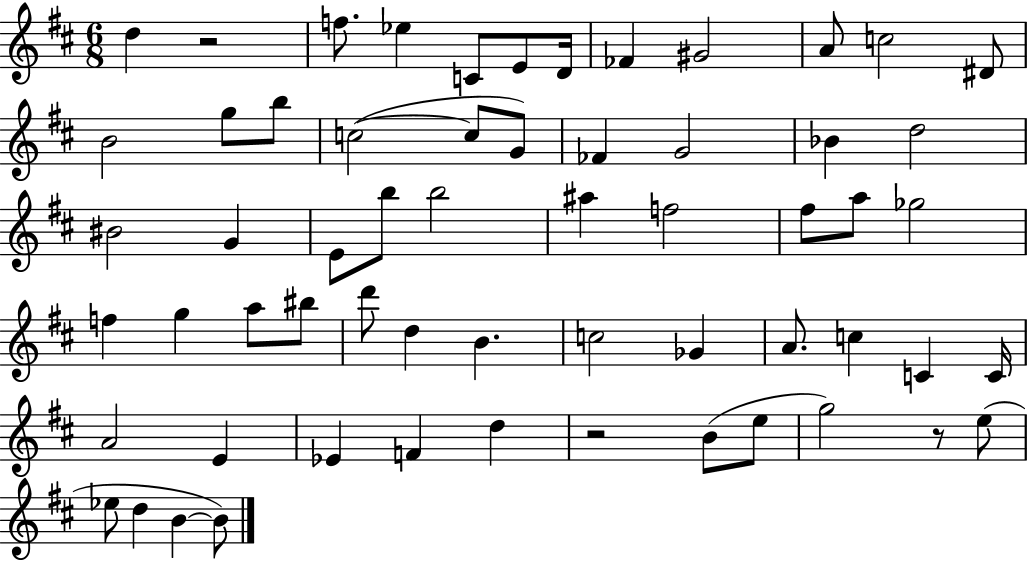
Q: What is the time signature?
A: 6/8